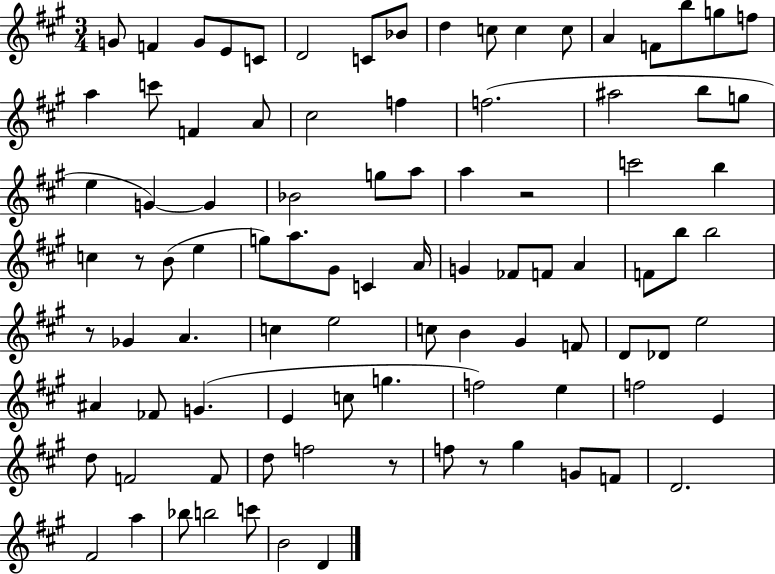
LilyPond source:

{
  \clef treble
  \numericTimeSignature
  \time 3/4
  \key a \major
  g'8 f'4 g'8 e'8 c'8 | d'2 c'8 bes'8 | d''4 c''8 c''4 c''8 | a'4 f'8 b''8 g''8 f''8 | \break a''4 c'''8 f'4 a'8 | cis''2 f''4 | f''2.( | ais''2 b''8 g''8 | \break e''4 g'4~) g'4 | bes'2 g''8 a''8 | a''4 r2 | c'''2 b''4 | \break c''4 r8 b'8( e''4 | g''8) a''8. gis'8 c'4 a'16 | g'4 fes'8 f'8 a'4 | f'8 b''8 b''2 | \break r8 ges'4 a'4. | c''4 e''2 | c''8 b'4 gis'4 f'8 | d'8 des'8 e''2 | \break ais'4 fes'8 g'4.( | e'4 c''8 g''4. | f''2) e''4 | f''2 e'4 | \break d''8 f'2 f'8 | d''8 f''2 r8 | f''8 r8 gis''4 g'8 f'8 | d'2. | \break fis'2 a''4 | bes''8 b''2 c'''8 | b'2 d'4 | \bar "|."
}